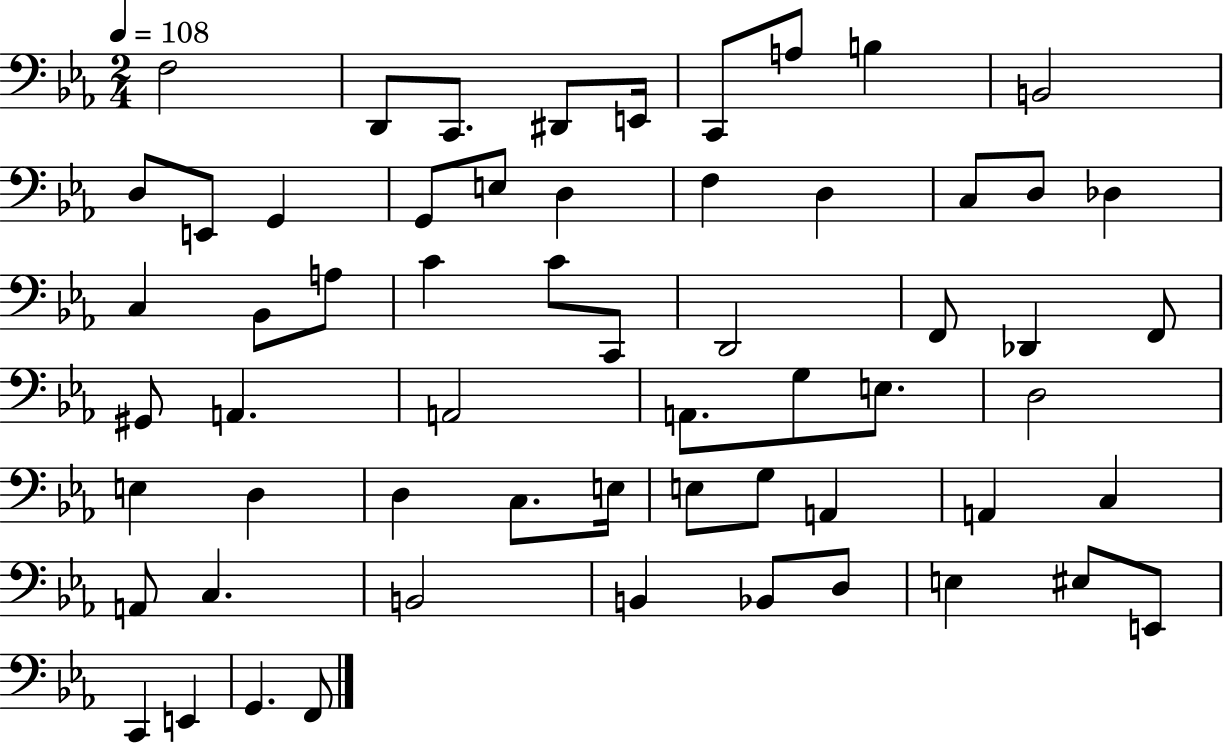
F3/h D2/e C2/e. D#2/e E2/s C2/e A3/e B3/q B2/h D3/e E2/e G2/q G2/e E3/e D3/q F3/q D3/q C3/e D3/e Db3/q C3/q Bb2/e A3/e C4/q C4/e C2/e D2/h F2/e Db2/q F2/e G#2/e A2/q. A2/h A2/e. G3/e E3/e. D3/h E3/q D3/q D3/q C3/e. E3/s E3/e G3/e A2/q A2/q C3/q A2/e C3/q. B2/h B2/q Bb2/e D3/e E3/q E#3/e E2/e C2/q E2/q G2/q. F2/e